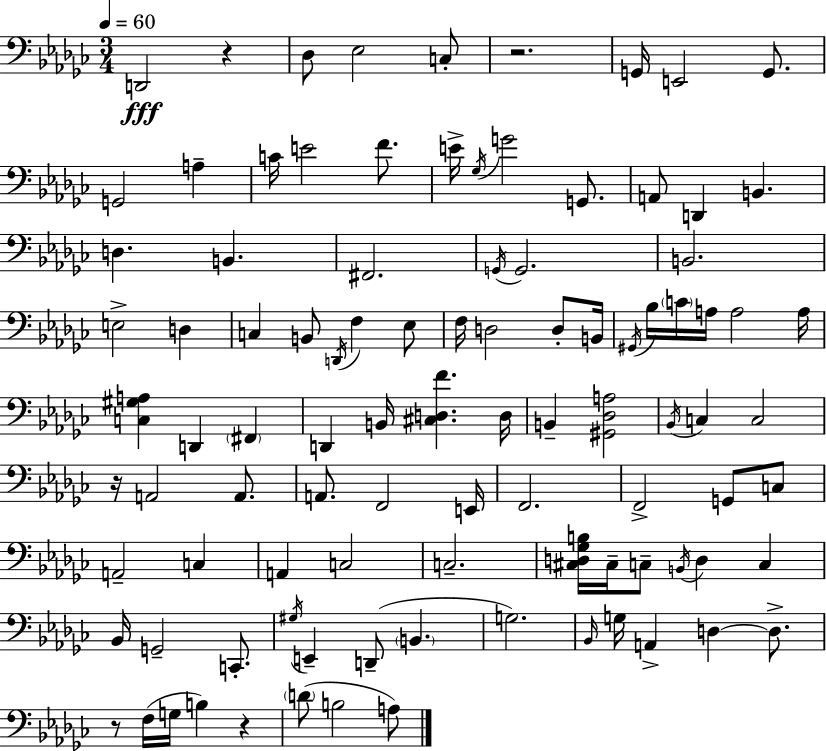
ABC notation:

X:1
T:
M:3/4
L:1/8
Q:1/4=60
K:Ebm clef=bass
!fff!=D,,4 z2 | D, E,4 .=C, | z6 | =G,,/2 =E,,4 =G,,3/2 |
=G,,4 !tenuto!=A,2 | =C/2 =E4 F3/2 | !accent!=E/2 {/G,/2} =G4 =G,,3/2 | =A,, =D,,2 =B,,3 |
=D,3 =B,,3 | ^F,,6 | {/=G,,/2} =G,,6 | =B,,6 |
!accent!=E,4 =D,2 | =C,2 =B,, {/=D,,/2} F,2 E, | F,/2 =D,4 .=D, =B,,/2 | {/^G,,/2} B,/2 =C/2 =A,/2 =A,4 =A,/2 |
[=C,^G,=A,]2 =D,,2 ^F,,2 | =D,,2 =B,,/2 [^C,=D,F]3 =D,/2 | !tenuto!=B,,2 [^G,,D,=A,]4 | {/B,,/2} =C,2 =C,4 |
z/2 =A,,4 =A,,3/2 | =A,,3/2 F,,4 =E,,/2 | F,,6 | !accent!F,,4 =G,, =C, |
!tenuto!=A,,4 =C,2 | =A,,2 =C,4 | !tenuto!=C,6 | [^C,=D,G,=B,]/2 !tenuto!^C,/2 !tenuto!=C, {/=B,,/2} =D,2 =C,2 |
B,,/2 !tenuto!=G,,4 .=C,,3/2 | {/^G,/2} !tenuto!=E,,2 (!tenuto!=D,, =B,,3 | =G,6) | {B,,/2} =G,/2 !accent!=A,,2 =D,2- !accent!=D,3/2 |
z (F,/2 =G,/2 =B,2) z2 | (=D =B,4 =A,) |]